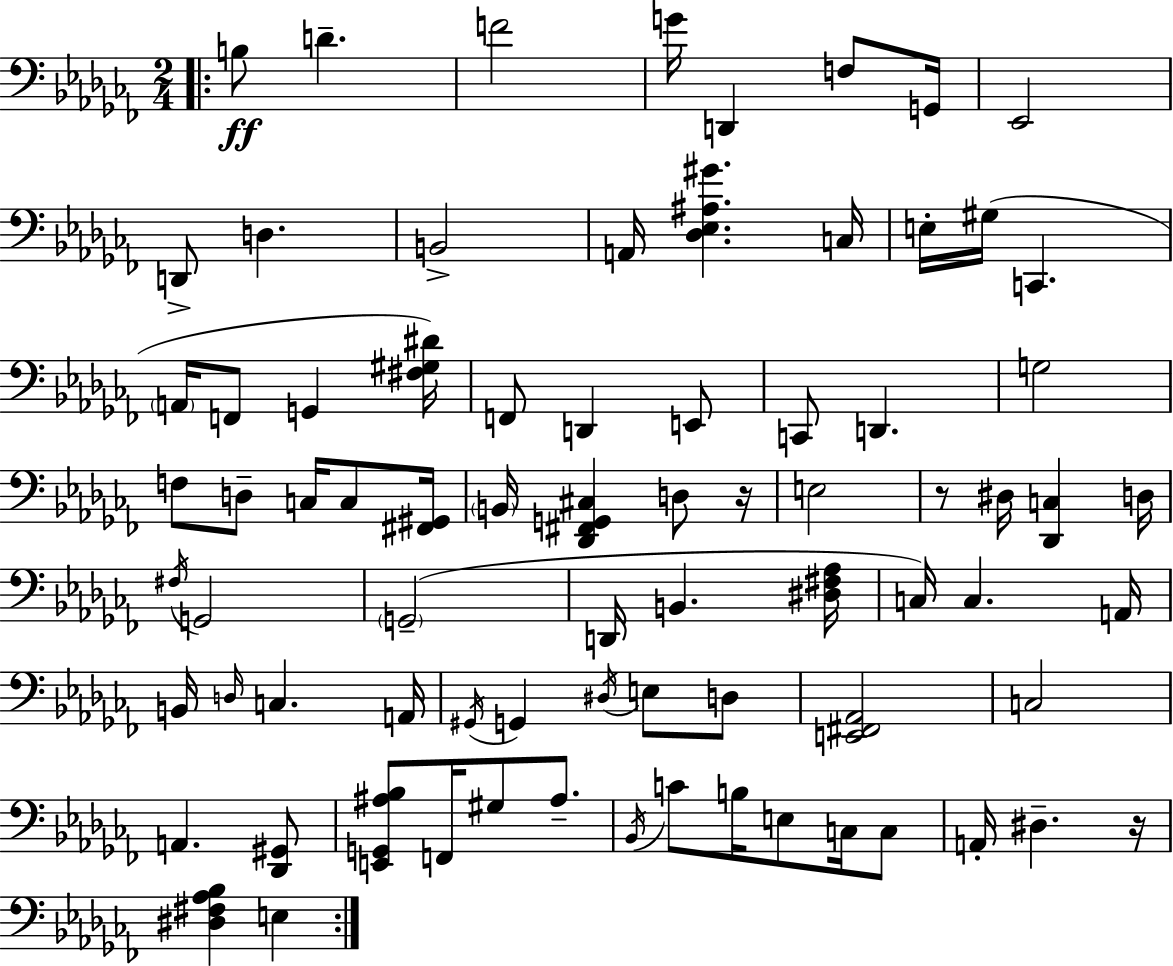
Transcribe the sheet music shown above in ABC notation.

X:1
T:
M:2/4
L:1/8
K:Abm clef=bass
|: !ff!=B, !tenuto!=D3 | =F4 | =G/2 =D,,2 =F, =G,,/2 | E,,4 |
!accent!=D,, =D,3 | !accent!=B,,4 | =A,,/2 [D,E,^A,^G]3 =C,/2 | .=E,/2 (^G,/2 =C,,3 |
=A,,/2 =F,, =G,,2 [^F,^G,^D]/2) | =F,, =D,,2 =E,, | =C,, =D,,3 | =G,4 |
=F, !tenuto!=D, =C,/2 =C, [^F,,^G,,]/2 | =B,,/2 [D,,^F,,=G,,^C,]2 =D, z/2 | =E,4 | z ^D,/2 [_D,,=C,]2 =D,/2 |
{/^F,/2} =G,,4 | (!tenuto!=G,,4 | =D,,/2 =B,,3 [^D,^F,A,]/2 | =C,/2) =C,3 =A,,/2 |
=B,,/2 {=D,/2} =C,3 =A,,/2 | {/^G,,/2} =G,,2 {/^D,/2} =E, =D, | [=E,,^F,,A,,]4 | =C,4 |
=A,,3 [D,,^G,,] | [=E,,=G,,^A,B,] =F,,/2 ^G, !tenuto!^A,3/2 | {/B,,/2} =C =B,/2 =E, =C,/2 =C, | .=A,,/2 !tenuto!^D,3 z/2 |
[^D,^F,A,B,]2 =E,2 :|